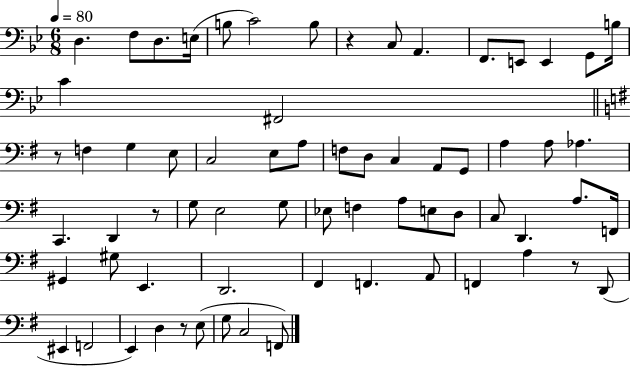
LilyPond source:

{
  \clef bass
  \numericTimeSignature
  \time 6/8
  \key bes \major
  \tempo 4 = 80
  d4. f8 d8. e16( | b8 c'2) b8 | r4 c8 a,4. | f,8. e,8 e,4 g,8 b16 | \break c'4 fis,2 | \bar "||" \break \key g \major r8 f4 g4 e8 | c2 e8 a8 | f8 d8 c4 a,8 g,8 | a4 a8 aes4. | \break c,4. d,4 r8 | g8 e2 g8 | ees8 f4 a8 e8 d8 | c8 d,4. a8. f,16 | \break gis,4 gis8 e,4. | d,2. | fis,4 f,4. a,8 | f,4 a4 r8 d,8( | \break eis,4 f,2 | e,4) d4 r8 e8( | g8 c2 f,8) | \bar "|."
}